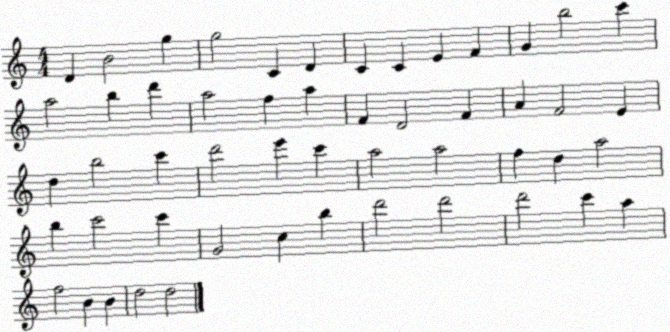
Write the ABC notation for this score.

X:1
T:
M:4/4
L:1/8
K:C
D2 B4 g2 | g4 C2 D2 | C2 C2 E2 F2 | G2 b4 c'2 |
a4 b2 d'2 | a4 f2 a2 | F2 D4 F2 | A2 F4 E2 |
d2 b4 c'2 | d'4 e'2 c'2 | a4 a4 | f2 d2 a4 |
b2 c'4 c'2 | G4 c2 b2 | d'4 d'4 | d'4 c'2 a2 |
f4 B2 B2 | d4 d4 |]